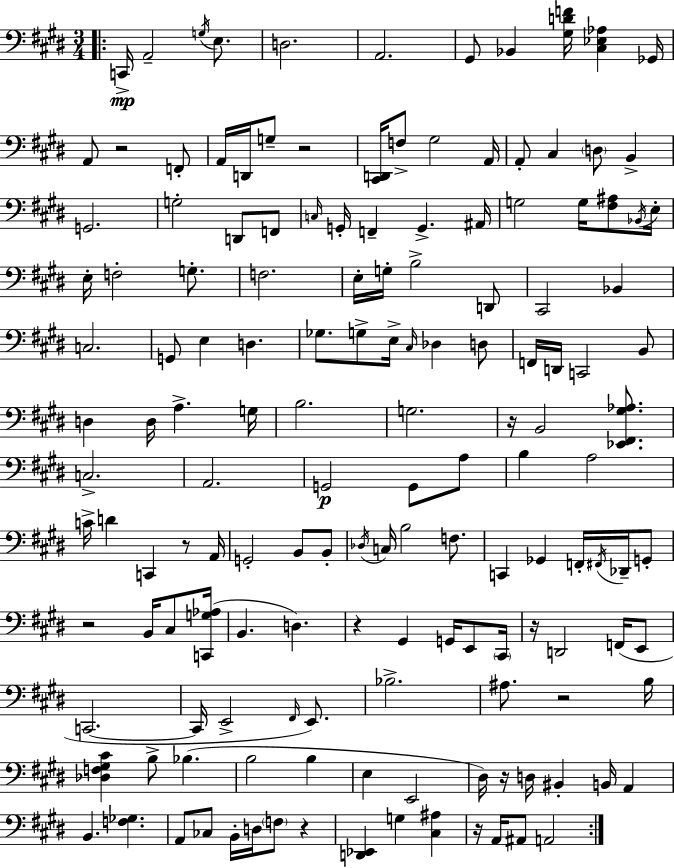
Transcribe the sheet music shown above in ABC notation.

X:1
T:
M:3/4
L:1/8
K:E clef=bass
|: !mp!!accent!=C,,/2 !tenuto!A,,4 {/=G,/2} E,3/2 | =D,6 | A,,6 | G,, _B,,2 [G,=D=F]/2 [C,_E,_A,]2 _G,,/2 |
A,, z4 .=F,, | A,,/2 =D,,/2 !tenuto!=G, z4 | [C,,=D,,]/2 !accent!=F, G,4 A,,/2 | .A,, C,2 =D, !accent!B,,2 |
=G,,6 | .=G,4 =D,, =F,, | {=C,/2} .=G,,/2 !tenuto!=F,,2 !accent!=G,,3 ^A,,/2 | =G,4 =G,/2 [F,^A,] {/_B,,/2} .E,/2 |
.E,/2 .=F,4 .=G,3/2 | =F,6 | .E,/2 .=G,/2 !accent!B,4 =D,, | C,,4 _B,,2 |
=C,6 | =G,, E,2 =D,3 | _G,3/2 !accent!=G, !accent!E,/2 {C,/2} _D,2 =D, | =F,,/2 =D,,/2 =C,,4 B,, |
=D,2 =D,/2 !accent!A,3 =G,/2 | B,6 | =G,6 | z/2 B,,4 [_E,,F,,G,_A,]3/2 |
!accent!=C,6 | A,,6 | !p!=G,,4 =G,, A, | B,2 A,4 |
!accent!=C/2 =D2 =C,,2 z A,,/2 | .=G,,4 B,, .B,, | {/_D,/2} =C,/2 B,4 =F,3/2 | =C,,2 _G,,2 .=F,,/2 {/^F,,/2} !tenuto!_D,,/2 .=G,, |
z4 B,,/2 C, ([=C,,=G,_A,]/2 | B,,3 =D,3) | z2 G,,2 =G,,/2 E,, C,,/2 | z/2 =D,,4 (=F,,/2 E,, |
=C,,6- | =C,,/2 !accent!E,,4 {F,,/2} E,,3/2) | !accent!_B,6 | ^A,3/2 z4 B,/2 |
[_D,=F,G,C]2 !accent!B, (_B,3 | B,4 B,2 | E,2 E,,4 | D,/2) z/2 =D,/2 .^B,,2 =B,,/2 A,,2 |
B,,3 [=F,_G,]3 | A,, _C, .B,,/2 =D,/2 =F, z2 | [=D,,_E,,]2 =G,2 [C,^A,]2 | z/2 A,,/2 ^A,, =A,,4 :|